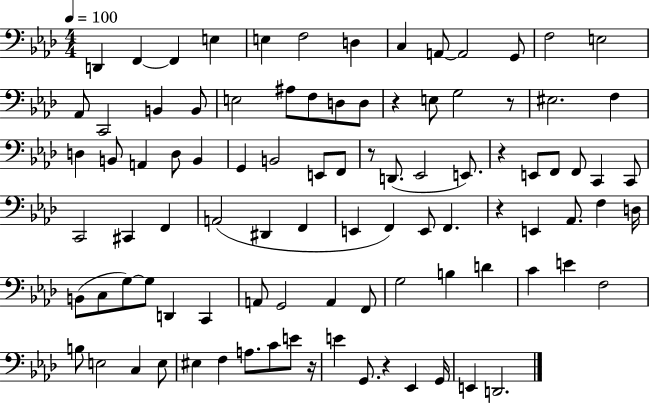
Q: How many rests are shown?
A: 7